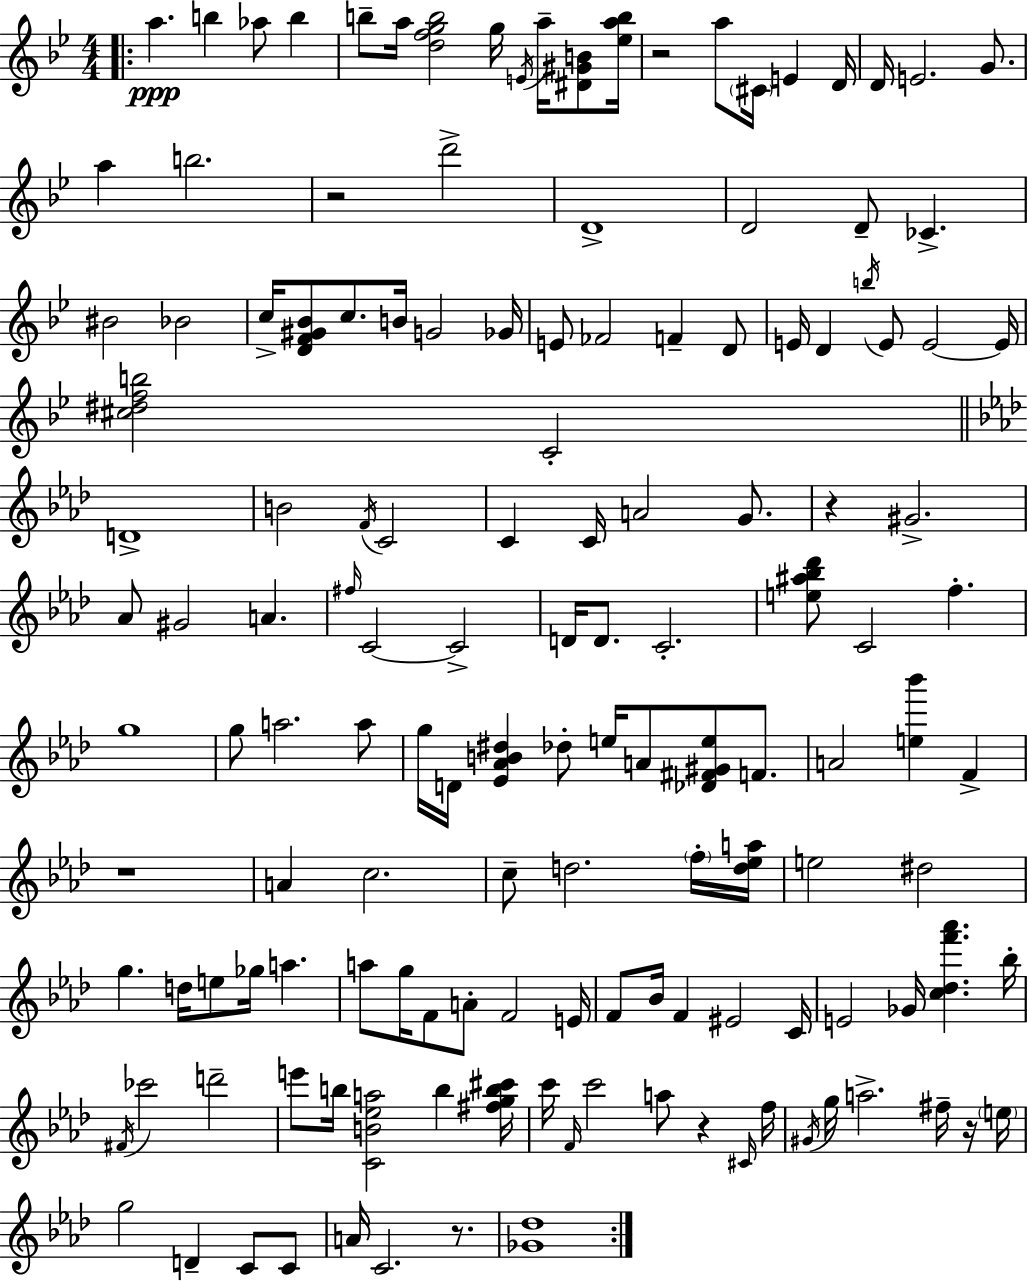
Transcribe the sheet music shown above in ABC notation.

X:1
T:
M:4/4
L:1/8
K:Gm
|: !ppp!a3 =b2 _a =b2 | !tenuto!=b a/2 [dfg=b]4 g/2 {/=E/2} !tenuto!a/2 [^D^G=B] [_ea=b]/2 | z4 a ^C/2 =E2 D/2 | D/2 =E6 G3/2 |
a2 =b6 | z4 !accent!d'4 | !accent!D8 | D4 !tenuto!D !accent!_C3 |
^B4 _B4 | !accent!c/2 [DF^GB] c3/2 =B/2 =G4 _G/2 | =E _F4 !tenuto!=F2 D | =E/2 D2 {/=b/2} =E =E4- =E/2 |
[^c^df=b]4 .=C4 ||
K:Ab
!accent!=D8 | =B4 {/F/2} C4 | C2 C/2 =A4 G3/2 | z2 !accent!^G6 |
A ^G4 =A3 | {^f/2} C4- !accent!C4 | =D/2 =D3/2 .C6 | [=e^abd'] C4 .f3 |
g8 | g =a6 =a | g/2 =D/2 [EA=B^d]2 ._d =e/2 =A [_D^F^G=e] =F3/2 | =A4 [=eb']2 !accent!F2 |
z8 | =A2 c6 | !tenuto!c =d6 .f/2 [=de=a]/2 | =e4 ^d4 |
g3 =d/2 =e _g/2 =a3 | =a g/2 F .=A F4 =E/2 | F B/2 F2 ^E4 C/2 | =E4 _G/2 [cdf'a']3 .b/2 |
{/^F/2} _c'4 !tenuto!=d'4 | =e' =b/2 [C=B_e=a]4 =b2 [^fg=b^c']/2 | c'/2 {F/2} c'4 =a z2 {^C/2} f/2 | {/^G/2} =g/2 !accent!=a6 !tenuto!^f/2 z/2 =e/2 |
g4 !tenuto!=D2 C C | =A/2 C6 z3/2 | [_Gd]8 :|